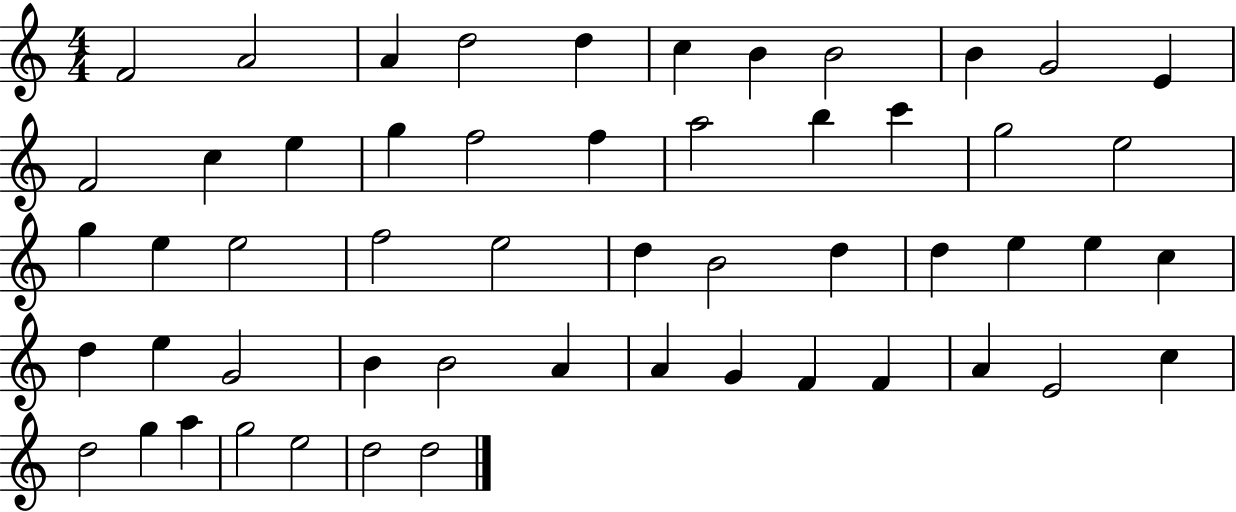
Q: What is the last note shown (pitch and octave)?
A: D5